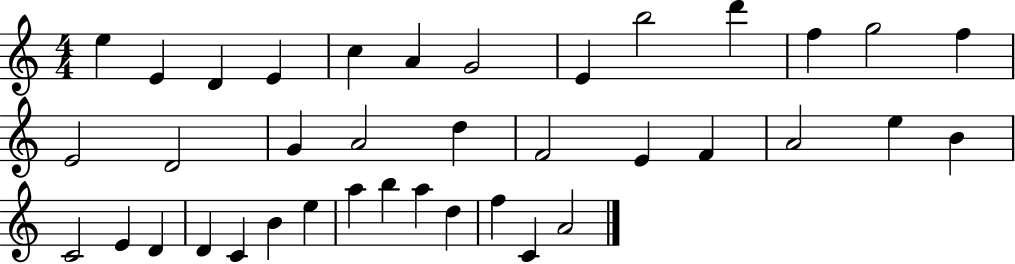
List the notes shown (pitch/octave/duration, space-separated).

E5/q E4/q D4/q E4/q C5/q A4/q G4/h E4/q B5/h D6/q F5/q G5/h F5/q E4/h D4/h G4/q A4/h D5/q F4/h E4/q F4/q A4/h E5/q B4/q C4/h E4/q D4/q D4/q C4/q B4/q E5/q A5/q B5/q A5/q D5/q F5/q C4/q A4/h